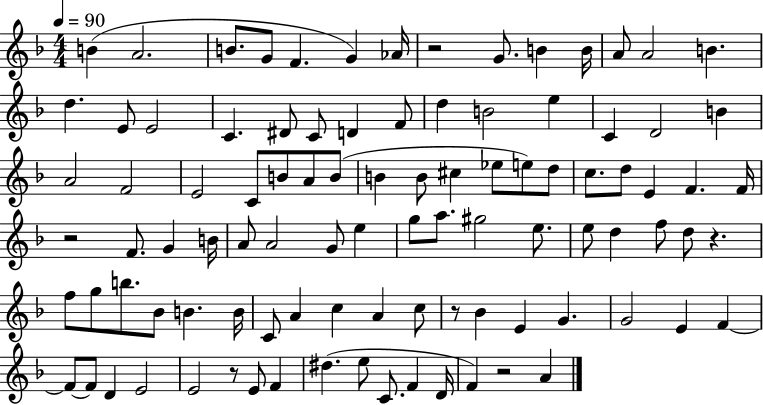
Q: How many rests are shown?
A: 6